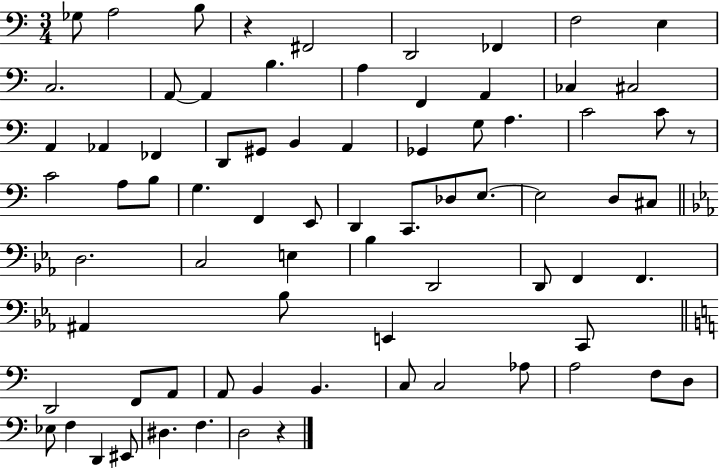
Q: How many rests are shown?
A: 3